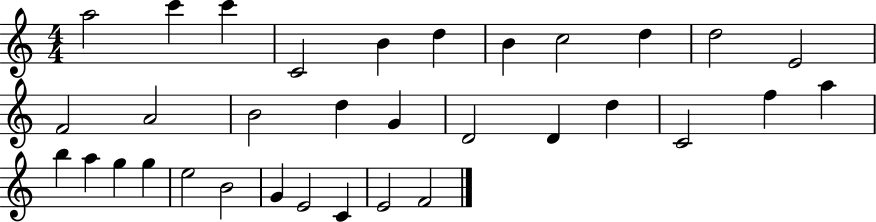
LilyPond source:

{
  \clef treble
  \numericTimeSignature
  \time 4/4
  \key c \major
  a''2 c'''4 c'''4 | c'2 b'4 d''4 | b'4 c''2 d''4 | d''2 e'2 | \break f'2 a'2 | b'2 d''4 g'4 | d'2 d'4 d''4 | c'2 f''4 a''4 | \break b''4 a''4 g''4 g''4 | e''2 b'2 | g'4 e'2 c'4 | e'2 f'2 | \break \bar "|."
}